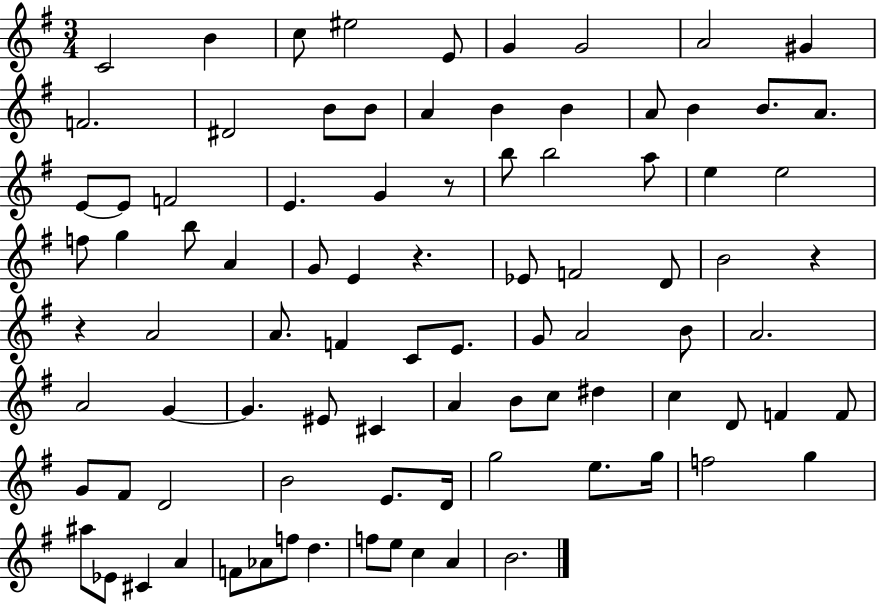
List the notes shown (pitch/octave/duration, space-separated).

C4/h B4/q C5/e E#5/h E4/e G4/q G4/h A4/h G#4/q F4/h. D#4/h B4/e B4/e A4/q B4/q B4/q A4/e B4/q B4/e. A4/e. E4/e E4/e F4/h E4/q. G4/q R/e B5/e B5/h A5/e E5/q E5/h F5/e G5/q B5/e A4/q G4/e E4/q R/q. Eb4/e F4/h D4/e B4/h R/q R/q A4/h A4/e. F4/q C4/e E4/e. G4/e A4/h B4/e A4/h. A4/h G4/q G4/q. E#4/e C#4/q A4/q B4/e C5/e D#5/q C5/q D4/e F4/q F4/e G4/e F#4/e D4/h B4/h E4/e. D4/s G5/h E5/e. G5/s F5/h G5/q A#5/e Eb4/e C#4/q A4/q F4/e Ab4/e F5/e D5/q. F5/e E5/e C5/q A4/q B4/h.